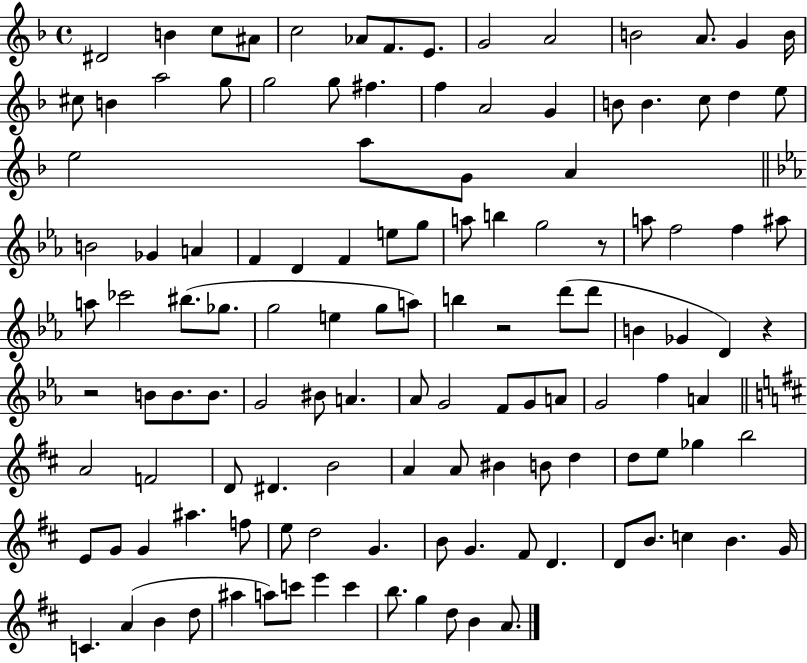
X:1
T:
M:C
L:1/8
K:F
^D4 =B2 c ^A | c4 _A F3/2 E3/2 | G4 A4 | =B4 A3/2 G2 =B/2 |
^c =B2 a4 g | g4 g ^f3 | f2 A4 G2 | =B =B3 c d2 e |
e4 a G A2 ||
K:Cm
=B4 _G2 =A2 | F2 D2 F2 =e g | =a =b2 g4 z | =a f4 f2 ^a |
=a _c'4 (^b3/2 _g3/2 | g4 =e2 g =a) | =b2 z4 (d' d' | =B2 _G2 D2) z2 |
z4 =B =B3/2 =B3/2 | G4 ^B =A3 | A G4 F G =A | G4 f2 =A2 ||
K:Bm
A4 =F4 | D ^D3 B4 | A2 A ^B2 =B d2 | d e _g2 b4 |
E G G2 ^a3 =f | e d4 G3 | B G3 F D3 | D B3/2 =c2 B3 G/2 |
=C3 (A2 B2 d | ^a2 =a) =c' e'2 =c'2 | b3/2 g2 d B2 A3/2 |]